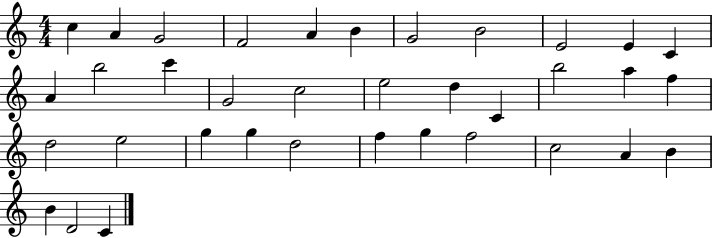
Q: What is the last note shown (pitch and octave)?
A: C4